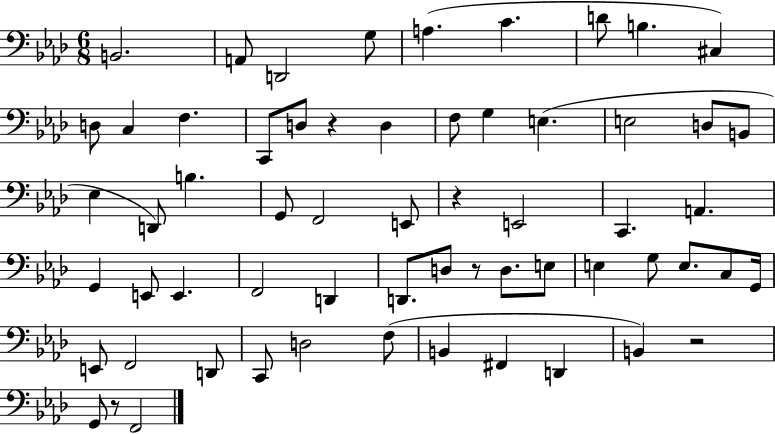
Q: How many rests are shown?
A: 5